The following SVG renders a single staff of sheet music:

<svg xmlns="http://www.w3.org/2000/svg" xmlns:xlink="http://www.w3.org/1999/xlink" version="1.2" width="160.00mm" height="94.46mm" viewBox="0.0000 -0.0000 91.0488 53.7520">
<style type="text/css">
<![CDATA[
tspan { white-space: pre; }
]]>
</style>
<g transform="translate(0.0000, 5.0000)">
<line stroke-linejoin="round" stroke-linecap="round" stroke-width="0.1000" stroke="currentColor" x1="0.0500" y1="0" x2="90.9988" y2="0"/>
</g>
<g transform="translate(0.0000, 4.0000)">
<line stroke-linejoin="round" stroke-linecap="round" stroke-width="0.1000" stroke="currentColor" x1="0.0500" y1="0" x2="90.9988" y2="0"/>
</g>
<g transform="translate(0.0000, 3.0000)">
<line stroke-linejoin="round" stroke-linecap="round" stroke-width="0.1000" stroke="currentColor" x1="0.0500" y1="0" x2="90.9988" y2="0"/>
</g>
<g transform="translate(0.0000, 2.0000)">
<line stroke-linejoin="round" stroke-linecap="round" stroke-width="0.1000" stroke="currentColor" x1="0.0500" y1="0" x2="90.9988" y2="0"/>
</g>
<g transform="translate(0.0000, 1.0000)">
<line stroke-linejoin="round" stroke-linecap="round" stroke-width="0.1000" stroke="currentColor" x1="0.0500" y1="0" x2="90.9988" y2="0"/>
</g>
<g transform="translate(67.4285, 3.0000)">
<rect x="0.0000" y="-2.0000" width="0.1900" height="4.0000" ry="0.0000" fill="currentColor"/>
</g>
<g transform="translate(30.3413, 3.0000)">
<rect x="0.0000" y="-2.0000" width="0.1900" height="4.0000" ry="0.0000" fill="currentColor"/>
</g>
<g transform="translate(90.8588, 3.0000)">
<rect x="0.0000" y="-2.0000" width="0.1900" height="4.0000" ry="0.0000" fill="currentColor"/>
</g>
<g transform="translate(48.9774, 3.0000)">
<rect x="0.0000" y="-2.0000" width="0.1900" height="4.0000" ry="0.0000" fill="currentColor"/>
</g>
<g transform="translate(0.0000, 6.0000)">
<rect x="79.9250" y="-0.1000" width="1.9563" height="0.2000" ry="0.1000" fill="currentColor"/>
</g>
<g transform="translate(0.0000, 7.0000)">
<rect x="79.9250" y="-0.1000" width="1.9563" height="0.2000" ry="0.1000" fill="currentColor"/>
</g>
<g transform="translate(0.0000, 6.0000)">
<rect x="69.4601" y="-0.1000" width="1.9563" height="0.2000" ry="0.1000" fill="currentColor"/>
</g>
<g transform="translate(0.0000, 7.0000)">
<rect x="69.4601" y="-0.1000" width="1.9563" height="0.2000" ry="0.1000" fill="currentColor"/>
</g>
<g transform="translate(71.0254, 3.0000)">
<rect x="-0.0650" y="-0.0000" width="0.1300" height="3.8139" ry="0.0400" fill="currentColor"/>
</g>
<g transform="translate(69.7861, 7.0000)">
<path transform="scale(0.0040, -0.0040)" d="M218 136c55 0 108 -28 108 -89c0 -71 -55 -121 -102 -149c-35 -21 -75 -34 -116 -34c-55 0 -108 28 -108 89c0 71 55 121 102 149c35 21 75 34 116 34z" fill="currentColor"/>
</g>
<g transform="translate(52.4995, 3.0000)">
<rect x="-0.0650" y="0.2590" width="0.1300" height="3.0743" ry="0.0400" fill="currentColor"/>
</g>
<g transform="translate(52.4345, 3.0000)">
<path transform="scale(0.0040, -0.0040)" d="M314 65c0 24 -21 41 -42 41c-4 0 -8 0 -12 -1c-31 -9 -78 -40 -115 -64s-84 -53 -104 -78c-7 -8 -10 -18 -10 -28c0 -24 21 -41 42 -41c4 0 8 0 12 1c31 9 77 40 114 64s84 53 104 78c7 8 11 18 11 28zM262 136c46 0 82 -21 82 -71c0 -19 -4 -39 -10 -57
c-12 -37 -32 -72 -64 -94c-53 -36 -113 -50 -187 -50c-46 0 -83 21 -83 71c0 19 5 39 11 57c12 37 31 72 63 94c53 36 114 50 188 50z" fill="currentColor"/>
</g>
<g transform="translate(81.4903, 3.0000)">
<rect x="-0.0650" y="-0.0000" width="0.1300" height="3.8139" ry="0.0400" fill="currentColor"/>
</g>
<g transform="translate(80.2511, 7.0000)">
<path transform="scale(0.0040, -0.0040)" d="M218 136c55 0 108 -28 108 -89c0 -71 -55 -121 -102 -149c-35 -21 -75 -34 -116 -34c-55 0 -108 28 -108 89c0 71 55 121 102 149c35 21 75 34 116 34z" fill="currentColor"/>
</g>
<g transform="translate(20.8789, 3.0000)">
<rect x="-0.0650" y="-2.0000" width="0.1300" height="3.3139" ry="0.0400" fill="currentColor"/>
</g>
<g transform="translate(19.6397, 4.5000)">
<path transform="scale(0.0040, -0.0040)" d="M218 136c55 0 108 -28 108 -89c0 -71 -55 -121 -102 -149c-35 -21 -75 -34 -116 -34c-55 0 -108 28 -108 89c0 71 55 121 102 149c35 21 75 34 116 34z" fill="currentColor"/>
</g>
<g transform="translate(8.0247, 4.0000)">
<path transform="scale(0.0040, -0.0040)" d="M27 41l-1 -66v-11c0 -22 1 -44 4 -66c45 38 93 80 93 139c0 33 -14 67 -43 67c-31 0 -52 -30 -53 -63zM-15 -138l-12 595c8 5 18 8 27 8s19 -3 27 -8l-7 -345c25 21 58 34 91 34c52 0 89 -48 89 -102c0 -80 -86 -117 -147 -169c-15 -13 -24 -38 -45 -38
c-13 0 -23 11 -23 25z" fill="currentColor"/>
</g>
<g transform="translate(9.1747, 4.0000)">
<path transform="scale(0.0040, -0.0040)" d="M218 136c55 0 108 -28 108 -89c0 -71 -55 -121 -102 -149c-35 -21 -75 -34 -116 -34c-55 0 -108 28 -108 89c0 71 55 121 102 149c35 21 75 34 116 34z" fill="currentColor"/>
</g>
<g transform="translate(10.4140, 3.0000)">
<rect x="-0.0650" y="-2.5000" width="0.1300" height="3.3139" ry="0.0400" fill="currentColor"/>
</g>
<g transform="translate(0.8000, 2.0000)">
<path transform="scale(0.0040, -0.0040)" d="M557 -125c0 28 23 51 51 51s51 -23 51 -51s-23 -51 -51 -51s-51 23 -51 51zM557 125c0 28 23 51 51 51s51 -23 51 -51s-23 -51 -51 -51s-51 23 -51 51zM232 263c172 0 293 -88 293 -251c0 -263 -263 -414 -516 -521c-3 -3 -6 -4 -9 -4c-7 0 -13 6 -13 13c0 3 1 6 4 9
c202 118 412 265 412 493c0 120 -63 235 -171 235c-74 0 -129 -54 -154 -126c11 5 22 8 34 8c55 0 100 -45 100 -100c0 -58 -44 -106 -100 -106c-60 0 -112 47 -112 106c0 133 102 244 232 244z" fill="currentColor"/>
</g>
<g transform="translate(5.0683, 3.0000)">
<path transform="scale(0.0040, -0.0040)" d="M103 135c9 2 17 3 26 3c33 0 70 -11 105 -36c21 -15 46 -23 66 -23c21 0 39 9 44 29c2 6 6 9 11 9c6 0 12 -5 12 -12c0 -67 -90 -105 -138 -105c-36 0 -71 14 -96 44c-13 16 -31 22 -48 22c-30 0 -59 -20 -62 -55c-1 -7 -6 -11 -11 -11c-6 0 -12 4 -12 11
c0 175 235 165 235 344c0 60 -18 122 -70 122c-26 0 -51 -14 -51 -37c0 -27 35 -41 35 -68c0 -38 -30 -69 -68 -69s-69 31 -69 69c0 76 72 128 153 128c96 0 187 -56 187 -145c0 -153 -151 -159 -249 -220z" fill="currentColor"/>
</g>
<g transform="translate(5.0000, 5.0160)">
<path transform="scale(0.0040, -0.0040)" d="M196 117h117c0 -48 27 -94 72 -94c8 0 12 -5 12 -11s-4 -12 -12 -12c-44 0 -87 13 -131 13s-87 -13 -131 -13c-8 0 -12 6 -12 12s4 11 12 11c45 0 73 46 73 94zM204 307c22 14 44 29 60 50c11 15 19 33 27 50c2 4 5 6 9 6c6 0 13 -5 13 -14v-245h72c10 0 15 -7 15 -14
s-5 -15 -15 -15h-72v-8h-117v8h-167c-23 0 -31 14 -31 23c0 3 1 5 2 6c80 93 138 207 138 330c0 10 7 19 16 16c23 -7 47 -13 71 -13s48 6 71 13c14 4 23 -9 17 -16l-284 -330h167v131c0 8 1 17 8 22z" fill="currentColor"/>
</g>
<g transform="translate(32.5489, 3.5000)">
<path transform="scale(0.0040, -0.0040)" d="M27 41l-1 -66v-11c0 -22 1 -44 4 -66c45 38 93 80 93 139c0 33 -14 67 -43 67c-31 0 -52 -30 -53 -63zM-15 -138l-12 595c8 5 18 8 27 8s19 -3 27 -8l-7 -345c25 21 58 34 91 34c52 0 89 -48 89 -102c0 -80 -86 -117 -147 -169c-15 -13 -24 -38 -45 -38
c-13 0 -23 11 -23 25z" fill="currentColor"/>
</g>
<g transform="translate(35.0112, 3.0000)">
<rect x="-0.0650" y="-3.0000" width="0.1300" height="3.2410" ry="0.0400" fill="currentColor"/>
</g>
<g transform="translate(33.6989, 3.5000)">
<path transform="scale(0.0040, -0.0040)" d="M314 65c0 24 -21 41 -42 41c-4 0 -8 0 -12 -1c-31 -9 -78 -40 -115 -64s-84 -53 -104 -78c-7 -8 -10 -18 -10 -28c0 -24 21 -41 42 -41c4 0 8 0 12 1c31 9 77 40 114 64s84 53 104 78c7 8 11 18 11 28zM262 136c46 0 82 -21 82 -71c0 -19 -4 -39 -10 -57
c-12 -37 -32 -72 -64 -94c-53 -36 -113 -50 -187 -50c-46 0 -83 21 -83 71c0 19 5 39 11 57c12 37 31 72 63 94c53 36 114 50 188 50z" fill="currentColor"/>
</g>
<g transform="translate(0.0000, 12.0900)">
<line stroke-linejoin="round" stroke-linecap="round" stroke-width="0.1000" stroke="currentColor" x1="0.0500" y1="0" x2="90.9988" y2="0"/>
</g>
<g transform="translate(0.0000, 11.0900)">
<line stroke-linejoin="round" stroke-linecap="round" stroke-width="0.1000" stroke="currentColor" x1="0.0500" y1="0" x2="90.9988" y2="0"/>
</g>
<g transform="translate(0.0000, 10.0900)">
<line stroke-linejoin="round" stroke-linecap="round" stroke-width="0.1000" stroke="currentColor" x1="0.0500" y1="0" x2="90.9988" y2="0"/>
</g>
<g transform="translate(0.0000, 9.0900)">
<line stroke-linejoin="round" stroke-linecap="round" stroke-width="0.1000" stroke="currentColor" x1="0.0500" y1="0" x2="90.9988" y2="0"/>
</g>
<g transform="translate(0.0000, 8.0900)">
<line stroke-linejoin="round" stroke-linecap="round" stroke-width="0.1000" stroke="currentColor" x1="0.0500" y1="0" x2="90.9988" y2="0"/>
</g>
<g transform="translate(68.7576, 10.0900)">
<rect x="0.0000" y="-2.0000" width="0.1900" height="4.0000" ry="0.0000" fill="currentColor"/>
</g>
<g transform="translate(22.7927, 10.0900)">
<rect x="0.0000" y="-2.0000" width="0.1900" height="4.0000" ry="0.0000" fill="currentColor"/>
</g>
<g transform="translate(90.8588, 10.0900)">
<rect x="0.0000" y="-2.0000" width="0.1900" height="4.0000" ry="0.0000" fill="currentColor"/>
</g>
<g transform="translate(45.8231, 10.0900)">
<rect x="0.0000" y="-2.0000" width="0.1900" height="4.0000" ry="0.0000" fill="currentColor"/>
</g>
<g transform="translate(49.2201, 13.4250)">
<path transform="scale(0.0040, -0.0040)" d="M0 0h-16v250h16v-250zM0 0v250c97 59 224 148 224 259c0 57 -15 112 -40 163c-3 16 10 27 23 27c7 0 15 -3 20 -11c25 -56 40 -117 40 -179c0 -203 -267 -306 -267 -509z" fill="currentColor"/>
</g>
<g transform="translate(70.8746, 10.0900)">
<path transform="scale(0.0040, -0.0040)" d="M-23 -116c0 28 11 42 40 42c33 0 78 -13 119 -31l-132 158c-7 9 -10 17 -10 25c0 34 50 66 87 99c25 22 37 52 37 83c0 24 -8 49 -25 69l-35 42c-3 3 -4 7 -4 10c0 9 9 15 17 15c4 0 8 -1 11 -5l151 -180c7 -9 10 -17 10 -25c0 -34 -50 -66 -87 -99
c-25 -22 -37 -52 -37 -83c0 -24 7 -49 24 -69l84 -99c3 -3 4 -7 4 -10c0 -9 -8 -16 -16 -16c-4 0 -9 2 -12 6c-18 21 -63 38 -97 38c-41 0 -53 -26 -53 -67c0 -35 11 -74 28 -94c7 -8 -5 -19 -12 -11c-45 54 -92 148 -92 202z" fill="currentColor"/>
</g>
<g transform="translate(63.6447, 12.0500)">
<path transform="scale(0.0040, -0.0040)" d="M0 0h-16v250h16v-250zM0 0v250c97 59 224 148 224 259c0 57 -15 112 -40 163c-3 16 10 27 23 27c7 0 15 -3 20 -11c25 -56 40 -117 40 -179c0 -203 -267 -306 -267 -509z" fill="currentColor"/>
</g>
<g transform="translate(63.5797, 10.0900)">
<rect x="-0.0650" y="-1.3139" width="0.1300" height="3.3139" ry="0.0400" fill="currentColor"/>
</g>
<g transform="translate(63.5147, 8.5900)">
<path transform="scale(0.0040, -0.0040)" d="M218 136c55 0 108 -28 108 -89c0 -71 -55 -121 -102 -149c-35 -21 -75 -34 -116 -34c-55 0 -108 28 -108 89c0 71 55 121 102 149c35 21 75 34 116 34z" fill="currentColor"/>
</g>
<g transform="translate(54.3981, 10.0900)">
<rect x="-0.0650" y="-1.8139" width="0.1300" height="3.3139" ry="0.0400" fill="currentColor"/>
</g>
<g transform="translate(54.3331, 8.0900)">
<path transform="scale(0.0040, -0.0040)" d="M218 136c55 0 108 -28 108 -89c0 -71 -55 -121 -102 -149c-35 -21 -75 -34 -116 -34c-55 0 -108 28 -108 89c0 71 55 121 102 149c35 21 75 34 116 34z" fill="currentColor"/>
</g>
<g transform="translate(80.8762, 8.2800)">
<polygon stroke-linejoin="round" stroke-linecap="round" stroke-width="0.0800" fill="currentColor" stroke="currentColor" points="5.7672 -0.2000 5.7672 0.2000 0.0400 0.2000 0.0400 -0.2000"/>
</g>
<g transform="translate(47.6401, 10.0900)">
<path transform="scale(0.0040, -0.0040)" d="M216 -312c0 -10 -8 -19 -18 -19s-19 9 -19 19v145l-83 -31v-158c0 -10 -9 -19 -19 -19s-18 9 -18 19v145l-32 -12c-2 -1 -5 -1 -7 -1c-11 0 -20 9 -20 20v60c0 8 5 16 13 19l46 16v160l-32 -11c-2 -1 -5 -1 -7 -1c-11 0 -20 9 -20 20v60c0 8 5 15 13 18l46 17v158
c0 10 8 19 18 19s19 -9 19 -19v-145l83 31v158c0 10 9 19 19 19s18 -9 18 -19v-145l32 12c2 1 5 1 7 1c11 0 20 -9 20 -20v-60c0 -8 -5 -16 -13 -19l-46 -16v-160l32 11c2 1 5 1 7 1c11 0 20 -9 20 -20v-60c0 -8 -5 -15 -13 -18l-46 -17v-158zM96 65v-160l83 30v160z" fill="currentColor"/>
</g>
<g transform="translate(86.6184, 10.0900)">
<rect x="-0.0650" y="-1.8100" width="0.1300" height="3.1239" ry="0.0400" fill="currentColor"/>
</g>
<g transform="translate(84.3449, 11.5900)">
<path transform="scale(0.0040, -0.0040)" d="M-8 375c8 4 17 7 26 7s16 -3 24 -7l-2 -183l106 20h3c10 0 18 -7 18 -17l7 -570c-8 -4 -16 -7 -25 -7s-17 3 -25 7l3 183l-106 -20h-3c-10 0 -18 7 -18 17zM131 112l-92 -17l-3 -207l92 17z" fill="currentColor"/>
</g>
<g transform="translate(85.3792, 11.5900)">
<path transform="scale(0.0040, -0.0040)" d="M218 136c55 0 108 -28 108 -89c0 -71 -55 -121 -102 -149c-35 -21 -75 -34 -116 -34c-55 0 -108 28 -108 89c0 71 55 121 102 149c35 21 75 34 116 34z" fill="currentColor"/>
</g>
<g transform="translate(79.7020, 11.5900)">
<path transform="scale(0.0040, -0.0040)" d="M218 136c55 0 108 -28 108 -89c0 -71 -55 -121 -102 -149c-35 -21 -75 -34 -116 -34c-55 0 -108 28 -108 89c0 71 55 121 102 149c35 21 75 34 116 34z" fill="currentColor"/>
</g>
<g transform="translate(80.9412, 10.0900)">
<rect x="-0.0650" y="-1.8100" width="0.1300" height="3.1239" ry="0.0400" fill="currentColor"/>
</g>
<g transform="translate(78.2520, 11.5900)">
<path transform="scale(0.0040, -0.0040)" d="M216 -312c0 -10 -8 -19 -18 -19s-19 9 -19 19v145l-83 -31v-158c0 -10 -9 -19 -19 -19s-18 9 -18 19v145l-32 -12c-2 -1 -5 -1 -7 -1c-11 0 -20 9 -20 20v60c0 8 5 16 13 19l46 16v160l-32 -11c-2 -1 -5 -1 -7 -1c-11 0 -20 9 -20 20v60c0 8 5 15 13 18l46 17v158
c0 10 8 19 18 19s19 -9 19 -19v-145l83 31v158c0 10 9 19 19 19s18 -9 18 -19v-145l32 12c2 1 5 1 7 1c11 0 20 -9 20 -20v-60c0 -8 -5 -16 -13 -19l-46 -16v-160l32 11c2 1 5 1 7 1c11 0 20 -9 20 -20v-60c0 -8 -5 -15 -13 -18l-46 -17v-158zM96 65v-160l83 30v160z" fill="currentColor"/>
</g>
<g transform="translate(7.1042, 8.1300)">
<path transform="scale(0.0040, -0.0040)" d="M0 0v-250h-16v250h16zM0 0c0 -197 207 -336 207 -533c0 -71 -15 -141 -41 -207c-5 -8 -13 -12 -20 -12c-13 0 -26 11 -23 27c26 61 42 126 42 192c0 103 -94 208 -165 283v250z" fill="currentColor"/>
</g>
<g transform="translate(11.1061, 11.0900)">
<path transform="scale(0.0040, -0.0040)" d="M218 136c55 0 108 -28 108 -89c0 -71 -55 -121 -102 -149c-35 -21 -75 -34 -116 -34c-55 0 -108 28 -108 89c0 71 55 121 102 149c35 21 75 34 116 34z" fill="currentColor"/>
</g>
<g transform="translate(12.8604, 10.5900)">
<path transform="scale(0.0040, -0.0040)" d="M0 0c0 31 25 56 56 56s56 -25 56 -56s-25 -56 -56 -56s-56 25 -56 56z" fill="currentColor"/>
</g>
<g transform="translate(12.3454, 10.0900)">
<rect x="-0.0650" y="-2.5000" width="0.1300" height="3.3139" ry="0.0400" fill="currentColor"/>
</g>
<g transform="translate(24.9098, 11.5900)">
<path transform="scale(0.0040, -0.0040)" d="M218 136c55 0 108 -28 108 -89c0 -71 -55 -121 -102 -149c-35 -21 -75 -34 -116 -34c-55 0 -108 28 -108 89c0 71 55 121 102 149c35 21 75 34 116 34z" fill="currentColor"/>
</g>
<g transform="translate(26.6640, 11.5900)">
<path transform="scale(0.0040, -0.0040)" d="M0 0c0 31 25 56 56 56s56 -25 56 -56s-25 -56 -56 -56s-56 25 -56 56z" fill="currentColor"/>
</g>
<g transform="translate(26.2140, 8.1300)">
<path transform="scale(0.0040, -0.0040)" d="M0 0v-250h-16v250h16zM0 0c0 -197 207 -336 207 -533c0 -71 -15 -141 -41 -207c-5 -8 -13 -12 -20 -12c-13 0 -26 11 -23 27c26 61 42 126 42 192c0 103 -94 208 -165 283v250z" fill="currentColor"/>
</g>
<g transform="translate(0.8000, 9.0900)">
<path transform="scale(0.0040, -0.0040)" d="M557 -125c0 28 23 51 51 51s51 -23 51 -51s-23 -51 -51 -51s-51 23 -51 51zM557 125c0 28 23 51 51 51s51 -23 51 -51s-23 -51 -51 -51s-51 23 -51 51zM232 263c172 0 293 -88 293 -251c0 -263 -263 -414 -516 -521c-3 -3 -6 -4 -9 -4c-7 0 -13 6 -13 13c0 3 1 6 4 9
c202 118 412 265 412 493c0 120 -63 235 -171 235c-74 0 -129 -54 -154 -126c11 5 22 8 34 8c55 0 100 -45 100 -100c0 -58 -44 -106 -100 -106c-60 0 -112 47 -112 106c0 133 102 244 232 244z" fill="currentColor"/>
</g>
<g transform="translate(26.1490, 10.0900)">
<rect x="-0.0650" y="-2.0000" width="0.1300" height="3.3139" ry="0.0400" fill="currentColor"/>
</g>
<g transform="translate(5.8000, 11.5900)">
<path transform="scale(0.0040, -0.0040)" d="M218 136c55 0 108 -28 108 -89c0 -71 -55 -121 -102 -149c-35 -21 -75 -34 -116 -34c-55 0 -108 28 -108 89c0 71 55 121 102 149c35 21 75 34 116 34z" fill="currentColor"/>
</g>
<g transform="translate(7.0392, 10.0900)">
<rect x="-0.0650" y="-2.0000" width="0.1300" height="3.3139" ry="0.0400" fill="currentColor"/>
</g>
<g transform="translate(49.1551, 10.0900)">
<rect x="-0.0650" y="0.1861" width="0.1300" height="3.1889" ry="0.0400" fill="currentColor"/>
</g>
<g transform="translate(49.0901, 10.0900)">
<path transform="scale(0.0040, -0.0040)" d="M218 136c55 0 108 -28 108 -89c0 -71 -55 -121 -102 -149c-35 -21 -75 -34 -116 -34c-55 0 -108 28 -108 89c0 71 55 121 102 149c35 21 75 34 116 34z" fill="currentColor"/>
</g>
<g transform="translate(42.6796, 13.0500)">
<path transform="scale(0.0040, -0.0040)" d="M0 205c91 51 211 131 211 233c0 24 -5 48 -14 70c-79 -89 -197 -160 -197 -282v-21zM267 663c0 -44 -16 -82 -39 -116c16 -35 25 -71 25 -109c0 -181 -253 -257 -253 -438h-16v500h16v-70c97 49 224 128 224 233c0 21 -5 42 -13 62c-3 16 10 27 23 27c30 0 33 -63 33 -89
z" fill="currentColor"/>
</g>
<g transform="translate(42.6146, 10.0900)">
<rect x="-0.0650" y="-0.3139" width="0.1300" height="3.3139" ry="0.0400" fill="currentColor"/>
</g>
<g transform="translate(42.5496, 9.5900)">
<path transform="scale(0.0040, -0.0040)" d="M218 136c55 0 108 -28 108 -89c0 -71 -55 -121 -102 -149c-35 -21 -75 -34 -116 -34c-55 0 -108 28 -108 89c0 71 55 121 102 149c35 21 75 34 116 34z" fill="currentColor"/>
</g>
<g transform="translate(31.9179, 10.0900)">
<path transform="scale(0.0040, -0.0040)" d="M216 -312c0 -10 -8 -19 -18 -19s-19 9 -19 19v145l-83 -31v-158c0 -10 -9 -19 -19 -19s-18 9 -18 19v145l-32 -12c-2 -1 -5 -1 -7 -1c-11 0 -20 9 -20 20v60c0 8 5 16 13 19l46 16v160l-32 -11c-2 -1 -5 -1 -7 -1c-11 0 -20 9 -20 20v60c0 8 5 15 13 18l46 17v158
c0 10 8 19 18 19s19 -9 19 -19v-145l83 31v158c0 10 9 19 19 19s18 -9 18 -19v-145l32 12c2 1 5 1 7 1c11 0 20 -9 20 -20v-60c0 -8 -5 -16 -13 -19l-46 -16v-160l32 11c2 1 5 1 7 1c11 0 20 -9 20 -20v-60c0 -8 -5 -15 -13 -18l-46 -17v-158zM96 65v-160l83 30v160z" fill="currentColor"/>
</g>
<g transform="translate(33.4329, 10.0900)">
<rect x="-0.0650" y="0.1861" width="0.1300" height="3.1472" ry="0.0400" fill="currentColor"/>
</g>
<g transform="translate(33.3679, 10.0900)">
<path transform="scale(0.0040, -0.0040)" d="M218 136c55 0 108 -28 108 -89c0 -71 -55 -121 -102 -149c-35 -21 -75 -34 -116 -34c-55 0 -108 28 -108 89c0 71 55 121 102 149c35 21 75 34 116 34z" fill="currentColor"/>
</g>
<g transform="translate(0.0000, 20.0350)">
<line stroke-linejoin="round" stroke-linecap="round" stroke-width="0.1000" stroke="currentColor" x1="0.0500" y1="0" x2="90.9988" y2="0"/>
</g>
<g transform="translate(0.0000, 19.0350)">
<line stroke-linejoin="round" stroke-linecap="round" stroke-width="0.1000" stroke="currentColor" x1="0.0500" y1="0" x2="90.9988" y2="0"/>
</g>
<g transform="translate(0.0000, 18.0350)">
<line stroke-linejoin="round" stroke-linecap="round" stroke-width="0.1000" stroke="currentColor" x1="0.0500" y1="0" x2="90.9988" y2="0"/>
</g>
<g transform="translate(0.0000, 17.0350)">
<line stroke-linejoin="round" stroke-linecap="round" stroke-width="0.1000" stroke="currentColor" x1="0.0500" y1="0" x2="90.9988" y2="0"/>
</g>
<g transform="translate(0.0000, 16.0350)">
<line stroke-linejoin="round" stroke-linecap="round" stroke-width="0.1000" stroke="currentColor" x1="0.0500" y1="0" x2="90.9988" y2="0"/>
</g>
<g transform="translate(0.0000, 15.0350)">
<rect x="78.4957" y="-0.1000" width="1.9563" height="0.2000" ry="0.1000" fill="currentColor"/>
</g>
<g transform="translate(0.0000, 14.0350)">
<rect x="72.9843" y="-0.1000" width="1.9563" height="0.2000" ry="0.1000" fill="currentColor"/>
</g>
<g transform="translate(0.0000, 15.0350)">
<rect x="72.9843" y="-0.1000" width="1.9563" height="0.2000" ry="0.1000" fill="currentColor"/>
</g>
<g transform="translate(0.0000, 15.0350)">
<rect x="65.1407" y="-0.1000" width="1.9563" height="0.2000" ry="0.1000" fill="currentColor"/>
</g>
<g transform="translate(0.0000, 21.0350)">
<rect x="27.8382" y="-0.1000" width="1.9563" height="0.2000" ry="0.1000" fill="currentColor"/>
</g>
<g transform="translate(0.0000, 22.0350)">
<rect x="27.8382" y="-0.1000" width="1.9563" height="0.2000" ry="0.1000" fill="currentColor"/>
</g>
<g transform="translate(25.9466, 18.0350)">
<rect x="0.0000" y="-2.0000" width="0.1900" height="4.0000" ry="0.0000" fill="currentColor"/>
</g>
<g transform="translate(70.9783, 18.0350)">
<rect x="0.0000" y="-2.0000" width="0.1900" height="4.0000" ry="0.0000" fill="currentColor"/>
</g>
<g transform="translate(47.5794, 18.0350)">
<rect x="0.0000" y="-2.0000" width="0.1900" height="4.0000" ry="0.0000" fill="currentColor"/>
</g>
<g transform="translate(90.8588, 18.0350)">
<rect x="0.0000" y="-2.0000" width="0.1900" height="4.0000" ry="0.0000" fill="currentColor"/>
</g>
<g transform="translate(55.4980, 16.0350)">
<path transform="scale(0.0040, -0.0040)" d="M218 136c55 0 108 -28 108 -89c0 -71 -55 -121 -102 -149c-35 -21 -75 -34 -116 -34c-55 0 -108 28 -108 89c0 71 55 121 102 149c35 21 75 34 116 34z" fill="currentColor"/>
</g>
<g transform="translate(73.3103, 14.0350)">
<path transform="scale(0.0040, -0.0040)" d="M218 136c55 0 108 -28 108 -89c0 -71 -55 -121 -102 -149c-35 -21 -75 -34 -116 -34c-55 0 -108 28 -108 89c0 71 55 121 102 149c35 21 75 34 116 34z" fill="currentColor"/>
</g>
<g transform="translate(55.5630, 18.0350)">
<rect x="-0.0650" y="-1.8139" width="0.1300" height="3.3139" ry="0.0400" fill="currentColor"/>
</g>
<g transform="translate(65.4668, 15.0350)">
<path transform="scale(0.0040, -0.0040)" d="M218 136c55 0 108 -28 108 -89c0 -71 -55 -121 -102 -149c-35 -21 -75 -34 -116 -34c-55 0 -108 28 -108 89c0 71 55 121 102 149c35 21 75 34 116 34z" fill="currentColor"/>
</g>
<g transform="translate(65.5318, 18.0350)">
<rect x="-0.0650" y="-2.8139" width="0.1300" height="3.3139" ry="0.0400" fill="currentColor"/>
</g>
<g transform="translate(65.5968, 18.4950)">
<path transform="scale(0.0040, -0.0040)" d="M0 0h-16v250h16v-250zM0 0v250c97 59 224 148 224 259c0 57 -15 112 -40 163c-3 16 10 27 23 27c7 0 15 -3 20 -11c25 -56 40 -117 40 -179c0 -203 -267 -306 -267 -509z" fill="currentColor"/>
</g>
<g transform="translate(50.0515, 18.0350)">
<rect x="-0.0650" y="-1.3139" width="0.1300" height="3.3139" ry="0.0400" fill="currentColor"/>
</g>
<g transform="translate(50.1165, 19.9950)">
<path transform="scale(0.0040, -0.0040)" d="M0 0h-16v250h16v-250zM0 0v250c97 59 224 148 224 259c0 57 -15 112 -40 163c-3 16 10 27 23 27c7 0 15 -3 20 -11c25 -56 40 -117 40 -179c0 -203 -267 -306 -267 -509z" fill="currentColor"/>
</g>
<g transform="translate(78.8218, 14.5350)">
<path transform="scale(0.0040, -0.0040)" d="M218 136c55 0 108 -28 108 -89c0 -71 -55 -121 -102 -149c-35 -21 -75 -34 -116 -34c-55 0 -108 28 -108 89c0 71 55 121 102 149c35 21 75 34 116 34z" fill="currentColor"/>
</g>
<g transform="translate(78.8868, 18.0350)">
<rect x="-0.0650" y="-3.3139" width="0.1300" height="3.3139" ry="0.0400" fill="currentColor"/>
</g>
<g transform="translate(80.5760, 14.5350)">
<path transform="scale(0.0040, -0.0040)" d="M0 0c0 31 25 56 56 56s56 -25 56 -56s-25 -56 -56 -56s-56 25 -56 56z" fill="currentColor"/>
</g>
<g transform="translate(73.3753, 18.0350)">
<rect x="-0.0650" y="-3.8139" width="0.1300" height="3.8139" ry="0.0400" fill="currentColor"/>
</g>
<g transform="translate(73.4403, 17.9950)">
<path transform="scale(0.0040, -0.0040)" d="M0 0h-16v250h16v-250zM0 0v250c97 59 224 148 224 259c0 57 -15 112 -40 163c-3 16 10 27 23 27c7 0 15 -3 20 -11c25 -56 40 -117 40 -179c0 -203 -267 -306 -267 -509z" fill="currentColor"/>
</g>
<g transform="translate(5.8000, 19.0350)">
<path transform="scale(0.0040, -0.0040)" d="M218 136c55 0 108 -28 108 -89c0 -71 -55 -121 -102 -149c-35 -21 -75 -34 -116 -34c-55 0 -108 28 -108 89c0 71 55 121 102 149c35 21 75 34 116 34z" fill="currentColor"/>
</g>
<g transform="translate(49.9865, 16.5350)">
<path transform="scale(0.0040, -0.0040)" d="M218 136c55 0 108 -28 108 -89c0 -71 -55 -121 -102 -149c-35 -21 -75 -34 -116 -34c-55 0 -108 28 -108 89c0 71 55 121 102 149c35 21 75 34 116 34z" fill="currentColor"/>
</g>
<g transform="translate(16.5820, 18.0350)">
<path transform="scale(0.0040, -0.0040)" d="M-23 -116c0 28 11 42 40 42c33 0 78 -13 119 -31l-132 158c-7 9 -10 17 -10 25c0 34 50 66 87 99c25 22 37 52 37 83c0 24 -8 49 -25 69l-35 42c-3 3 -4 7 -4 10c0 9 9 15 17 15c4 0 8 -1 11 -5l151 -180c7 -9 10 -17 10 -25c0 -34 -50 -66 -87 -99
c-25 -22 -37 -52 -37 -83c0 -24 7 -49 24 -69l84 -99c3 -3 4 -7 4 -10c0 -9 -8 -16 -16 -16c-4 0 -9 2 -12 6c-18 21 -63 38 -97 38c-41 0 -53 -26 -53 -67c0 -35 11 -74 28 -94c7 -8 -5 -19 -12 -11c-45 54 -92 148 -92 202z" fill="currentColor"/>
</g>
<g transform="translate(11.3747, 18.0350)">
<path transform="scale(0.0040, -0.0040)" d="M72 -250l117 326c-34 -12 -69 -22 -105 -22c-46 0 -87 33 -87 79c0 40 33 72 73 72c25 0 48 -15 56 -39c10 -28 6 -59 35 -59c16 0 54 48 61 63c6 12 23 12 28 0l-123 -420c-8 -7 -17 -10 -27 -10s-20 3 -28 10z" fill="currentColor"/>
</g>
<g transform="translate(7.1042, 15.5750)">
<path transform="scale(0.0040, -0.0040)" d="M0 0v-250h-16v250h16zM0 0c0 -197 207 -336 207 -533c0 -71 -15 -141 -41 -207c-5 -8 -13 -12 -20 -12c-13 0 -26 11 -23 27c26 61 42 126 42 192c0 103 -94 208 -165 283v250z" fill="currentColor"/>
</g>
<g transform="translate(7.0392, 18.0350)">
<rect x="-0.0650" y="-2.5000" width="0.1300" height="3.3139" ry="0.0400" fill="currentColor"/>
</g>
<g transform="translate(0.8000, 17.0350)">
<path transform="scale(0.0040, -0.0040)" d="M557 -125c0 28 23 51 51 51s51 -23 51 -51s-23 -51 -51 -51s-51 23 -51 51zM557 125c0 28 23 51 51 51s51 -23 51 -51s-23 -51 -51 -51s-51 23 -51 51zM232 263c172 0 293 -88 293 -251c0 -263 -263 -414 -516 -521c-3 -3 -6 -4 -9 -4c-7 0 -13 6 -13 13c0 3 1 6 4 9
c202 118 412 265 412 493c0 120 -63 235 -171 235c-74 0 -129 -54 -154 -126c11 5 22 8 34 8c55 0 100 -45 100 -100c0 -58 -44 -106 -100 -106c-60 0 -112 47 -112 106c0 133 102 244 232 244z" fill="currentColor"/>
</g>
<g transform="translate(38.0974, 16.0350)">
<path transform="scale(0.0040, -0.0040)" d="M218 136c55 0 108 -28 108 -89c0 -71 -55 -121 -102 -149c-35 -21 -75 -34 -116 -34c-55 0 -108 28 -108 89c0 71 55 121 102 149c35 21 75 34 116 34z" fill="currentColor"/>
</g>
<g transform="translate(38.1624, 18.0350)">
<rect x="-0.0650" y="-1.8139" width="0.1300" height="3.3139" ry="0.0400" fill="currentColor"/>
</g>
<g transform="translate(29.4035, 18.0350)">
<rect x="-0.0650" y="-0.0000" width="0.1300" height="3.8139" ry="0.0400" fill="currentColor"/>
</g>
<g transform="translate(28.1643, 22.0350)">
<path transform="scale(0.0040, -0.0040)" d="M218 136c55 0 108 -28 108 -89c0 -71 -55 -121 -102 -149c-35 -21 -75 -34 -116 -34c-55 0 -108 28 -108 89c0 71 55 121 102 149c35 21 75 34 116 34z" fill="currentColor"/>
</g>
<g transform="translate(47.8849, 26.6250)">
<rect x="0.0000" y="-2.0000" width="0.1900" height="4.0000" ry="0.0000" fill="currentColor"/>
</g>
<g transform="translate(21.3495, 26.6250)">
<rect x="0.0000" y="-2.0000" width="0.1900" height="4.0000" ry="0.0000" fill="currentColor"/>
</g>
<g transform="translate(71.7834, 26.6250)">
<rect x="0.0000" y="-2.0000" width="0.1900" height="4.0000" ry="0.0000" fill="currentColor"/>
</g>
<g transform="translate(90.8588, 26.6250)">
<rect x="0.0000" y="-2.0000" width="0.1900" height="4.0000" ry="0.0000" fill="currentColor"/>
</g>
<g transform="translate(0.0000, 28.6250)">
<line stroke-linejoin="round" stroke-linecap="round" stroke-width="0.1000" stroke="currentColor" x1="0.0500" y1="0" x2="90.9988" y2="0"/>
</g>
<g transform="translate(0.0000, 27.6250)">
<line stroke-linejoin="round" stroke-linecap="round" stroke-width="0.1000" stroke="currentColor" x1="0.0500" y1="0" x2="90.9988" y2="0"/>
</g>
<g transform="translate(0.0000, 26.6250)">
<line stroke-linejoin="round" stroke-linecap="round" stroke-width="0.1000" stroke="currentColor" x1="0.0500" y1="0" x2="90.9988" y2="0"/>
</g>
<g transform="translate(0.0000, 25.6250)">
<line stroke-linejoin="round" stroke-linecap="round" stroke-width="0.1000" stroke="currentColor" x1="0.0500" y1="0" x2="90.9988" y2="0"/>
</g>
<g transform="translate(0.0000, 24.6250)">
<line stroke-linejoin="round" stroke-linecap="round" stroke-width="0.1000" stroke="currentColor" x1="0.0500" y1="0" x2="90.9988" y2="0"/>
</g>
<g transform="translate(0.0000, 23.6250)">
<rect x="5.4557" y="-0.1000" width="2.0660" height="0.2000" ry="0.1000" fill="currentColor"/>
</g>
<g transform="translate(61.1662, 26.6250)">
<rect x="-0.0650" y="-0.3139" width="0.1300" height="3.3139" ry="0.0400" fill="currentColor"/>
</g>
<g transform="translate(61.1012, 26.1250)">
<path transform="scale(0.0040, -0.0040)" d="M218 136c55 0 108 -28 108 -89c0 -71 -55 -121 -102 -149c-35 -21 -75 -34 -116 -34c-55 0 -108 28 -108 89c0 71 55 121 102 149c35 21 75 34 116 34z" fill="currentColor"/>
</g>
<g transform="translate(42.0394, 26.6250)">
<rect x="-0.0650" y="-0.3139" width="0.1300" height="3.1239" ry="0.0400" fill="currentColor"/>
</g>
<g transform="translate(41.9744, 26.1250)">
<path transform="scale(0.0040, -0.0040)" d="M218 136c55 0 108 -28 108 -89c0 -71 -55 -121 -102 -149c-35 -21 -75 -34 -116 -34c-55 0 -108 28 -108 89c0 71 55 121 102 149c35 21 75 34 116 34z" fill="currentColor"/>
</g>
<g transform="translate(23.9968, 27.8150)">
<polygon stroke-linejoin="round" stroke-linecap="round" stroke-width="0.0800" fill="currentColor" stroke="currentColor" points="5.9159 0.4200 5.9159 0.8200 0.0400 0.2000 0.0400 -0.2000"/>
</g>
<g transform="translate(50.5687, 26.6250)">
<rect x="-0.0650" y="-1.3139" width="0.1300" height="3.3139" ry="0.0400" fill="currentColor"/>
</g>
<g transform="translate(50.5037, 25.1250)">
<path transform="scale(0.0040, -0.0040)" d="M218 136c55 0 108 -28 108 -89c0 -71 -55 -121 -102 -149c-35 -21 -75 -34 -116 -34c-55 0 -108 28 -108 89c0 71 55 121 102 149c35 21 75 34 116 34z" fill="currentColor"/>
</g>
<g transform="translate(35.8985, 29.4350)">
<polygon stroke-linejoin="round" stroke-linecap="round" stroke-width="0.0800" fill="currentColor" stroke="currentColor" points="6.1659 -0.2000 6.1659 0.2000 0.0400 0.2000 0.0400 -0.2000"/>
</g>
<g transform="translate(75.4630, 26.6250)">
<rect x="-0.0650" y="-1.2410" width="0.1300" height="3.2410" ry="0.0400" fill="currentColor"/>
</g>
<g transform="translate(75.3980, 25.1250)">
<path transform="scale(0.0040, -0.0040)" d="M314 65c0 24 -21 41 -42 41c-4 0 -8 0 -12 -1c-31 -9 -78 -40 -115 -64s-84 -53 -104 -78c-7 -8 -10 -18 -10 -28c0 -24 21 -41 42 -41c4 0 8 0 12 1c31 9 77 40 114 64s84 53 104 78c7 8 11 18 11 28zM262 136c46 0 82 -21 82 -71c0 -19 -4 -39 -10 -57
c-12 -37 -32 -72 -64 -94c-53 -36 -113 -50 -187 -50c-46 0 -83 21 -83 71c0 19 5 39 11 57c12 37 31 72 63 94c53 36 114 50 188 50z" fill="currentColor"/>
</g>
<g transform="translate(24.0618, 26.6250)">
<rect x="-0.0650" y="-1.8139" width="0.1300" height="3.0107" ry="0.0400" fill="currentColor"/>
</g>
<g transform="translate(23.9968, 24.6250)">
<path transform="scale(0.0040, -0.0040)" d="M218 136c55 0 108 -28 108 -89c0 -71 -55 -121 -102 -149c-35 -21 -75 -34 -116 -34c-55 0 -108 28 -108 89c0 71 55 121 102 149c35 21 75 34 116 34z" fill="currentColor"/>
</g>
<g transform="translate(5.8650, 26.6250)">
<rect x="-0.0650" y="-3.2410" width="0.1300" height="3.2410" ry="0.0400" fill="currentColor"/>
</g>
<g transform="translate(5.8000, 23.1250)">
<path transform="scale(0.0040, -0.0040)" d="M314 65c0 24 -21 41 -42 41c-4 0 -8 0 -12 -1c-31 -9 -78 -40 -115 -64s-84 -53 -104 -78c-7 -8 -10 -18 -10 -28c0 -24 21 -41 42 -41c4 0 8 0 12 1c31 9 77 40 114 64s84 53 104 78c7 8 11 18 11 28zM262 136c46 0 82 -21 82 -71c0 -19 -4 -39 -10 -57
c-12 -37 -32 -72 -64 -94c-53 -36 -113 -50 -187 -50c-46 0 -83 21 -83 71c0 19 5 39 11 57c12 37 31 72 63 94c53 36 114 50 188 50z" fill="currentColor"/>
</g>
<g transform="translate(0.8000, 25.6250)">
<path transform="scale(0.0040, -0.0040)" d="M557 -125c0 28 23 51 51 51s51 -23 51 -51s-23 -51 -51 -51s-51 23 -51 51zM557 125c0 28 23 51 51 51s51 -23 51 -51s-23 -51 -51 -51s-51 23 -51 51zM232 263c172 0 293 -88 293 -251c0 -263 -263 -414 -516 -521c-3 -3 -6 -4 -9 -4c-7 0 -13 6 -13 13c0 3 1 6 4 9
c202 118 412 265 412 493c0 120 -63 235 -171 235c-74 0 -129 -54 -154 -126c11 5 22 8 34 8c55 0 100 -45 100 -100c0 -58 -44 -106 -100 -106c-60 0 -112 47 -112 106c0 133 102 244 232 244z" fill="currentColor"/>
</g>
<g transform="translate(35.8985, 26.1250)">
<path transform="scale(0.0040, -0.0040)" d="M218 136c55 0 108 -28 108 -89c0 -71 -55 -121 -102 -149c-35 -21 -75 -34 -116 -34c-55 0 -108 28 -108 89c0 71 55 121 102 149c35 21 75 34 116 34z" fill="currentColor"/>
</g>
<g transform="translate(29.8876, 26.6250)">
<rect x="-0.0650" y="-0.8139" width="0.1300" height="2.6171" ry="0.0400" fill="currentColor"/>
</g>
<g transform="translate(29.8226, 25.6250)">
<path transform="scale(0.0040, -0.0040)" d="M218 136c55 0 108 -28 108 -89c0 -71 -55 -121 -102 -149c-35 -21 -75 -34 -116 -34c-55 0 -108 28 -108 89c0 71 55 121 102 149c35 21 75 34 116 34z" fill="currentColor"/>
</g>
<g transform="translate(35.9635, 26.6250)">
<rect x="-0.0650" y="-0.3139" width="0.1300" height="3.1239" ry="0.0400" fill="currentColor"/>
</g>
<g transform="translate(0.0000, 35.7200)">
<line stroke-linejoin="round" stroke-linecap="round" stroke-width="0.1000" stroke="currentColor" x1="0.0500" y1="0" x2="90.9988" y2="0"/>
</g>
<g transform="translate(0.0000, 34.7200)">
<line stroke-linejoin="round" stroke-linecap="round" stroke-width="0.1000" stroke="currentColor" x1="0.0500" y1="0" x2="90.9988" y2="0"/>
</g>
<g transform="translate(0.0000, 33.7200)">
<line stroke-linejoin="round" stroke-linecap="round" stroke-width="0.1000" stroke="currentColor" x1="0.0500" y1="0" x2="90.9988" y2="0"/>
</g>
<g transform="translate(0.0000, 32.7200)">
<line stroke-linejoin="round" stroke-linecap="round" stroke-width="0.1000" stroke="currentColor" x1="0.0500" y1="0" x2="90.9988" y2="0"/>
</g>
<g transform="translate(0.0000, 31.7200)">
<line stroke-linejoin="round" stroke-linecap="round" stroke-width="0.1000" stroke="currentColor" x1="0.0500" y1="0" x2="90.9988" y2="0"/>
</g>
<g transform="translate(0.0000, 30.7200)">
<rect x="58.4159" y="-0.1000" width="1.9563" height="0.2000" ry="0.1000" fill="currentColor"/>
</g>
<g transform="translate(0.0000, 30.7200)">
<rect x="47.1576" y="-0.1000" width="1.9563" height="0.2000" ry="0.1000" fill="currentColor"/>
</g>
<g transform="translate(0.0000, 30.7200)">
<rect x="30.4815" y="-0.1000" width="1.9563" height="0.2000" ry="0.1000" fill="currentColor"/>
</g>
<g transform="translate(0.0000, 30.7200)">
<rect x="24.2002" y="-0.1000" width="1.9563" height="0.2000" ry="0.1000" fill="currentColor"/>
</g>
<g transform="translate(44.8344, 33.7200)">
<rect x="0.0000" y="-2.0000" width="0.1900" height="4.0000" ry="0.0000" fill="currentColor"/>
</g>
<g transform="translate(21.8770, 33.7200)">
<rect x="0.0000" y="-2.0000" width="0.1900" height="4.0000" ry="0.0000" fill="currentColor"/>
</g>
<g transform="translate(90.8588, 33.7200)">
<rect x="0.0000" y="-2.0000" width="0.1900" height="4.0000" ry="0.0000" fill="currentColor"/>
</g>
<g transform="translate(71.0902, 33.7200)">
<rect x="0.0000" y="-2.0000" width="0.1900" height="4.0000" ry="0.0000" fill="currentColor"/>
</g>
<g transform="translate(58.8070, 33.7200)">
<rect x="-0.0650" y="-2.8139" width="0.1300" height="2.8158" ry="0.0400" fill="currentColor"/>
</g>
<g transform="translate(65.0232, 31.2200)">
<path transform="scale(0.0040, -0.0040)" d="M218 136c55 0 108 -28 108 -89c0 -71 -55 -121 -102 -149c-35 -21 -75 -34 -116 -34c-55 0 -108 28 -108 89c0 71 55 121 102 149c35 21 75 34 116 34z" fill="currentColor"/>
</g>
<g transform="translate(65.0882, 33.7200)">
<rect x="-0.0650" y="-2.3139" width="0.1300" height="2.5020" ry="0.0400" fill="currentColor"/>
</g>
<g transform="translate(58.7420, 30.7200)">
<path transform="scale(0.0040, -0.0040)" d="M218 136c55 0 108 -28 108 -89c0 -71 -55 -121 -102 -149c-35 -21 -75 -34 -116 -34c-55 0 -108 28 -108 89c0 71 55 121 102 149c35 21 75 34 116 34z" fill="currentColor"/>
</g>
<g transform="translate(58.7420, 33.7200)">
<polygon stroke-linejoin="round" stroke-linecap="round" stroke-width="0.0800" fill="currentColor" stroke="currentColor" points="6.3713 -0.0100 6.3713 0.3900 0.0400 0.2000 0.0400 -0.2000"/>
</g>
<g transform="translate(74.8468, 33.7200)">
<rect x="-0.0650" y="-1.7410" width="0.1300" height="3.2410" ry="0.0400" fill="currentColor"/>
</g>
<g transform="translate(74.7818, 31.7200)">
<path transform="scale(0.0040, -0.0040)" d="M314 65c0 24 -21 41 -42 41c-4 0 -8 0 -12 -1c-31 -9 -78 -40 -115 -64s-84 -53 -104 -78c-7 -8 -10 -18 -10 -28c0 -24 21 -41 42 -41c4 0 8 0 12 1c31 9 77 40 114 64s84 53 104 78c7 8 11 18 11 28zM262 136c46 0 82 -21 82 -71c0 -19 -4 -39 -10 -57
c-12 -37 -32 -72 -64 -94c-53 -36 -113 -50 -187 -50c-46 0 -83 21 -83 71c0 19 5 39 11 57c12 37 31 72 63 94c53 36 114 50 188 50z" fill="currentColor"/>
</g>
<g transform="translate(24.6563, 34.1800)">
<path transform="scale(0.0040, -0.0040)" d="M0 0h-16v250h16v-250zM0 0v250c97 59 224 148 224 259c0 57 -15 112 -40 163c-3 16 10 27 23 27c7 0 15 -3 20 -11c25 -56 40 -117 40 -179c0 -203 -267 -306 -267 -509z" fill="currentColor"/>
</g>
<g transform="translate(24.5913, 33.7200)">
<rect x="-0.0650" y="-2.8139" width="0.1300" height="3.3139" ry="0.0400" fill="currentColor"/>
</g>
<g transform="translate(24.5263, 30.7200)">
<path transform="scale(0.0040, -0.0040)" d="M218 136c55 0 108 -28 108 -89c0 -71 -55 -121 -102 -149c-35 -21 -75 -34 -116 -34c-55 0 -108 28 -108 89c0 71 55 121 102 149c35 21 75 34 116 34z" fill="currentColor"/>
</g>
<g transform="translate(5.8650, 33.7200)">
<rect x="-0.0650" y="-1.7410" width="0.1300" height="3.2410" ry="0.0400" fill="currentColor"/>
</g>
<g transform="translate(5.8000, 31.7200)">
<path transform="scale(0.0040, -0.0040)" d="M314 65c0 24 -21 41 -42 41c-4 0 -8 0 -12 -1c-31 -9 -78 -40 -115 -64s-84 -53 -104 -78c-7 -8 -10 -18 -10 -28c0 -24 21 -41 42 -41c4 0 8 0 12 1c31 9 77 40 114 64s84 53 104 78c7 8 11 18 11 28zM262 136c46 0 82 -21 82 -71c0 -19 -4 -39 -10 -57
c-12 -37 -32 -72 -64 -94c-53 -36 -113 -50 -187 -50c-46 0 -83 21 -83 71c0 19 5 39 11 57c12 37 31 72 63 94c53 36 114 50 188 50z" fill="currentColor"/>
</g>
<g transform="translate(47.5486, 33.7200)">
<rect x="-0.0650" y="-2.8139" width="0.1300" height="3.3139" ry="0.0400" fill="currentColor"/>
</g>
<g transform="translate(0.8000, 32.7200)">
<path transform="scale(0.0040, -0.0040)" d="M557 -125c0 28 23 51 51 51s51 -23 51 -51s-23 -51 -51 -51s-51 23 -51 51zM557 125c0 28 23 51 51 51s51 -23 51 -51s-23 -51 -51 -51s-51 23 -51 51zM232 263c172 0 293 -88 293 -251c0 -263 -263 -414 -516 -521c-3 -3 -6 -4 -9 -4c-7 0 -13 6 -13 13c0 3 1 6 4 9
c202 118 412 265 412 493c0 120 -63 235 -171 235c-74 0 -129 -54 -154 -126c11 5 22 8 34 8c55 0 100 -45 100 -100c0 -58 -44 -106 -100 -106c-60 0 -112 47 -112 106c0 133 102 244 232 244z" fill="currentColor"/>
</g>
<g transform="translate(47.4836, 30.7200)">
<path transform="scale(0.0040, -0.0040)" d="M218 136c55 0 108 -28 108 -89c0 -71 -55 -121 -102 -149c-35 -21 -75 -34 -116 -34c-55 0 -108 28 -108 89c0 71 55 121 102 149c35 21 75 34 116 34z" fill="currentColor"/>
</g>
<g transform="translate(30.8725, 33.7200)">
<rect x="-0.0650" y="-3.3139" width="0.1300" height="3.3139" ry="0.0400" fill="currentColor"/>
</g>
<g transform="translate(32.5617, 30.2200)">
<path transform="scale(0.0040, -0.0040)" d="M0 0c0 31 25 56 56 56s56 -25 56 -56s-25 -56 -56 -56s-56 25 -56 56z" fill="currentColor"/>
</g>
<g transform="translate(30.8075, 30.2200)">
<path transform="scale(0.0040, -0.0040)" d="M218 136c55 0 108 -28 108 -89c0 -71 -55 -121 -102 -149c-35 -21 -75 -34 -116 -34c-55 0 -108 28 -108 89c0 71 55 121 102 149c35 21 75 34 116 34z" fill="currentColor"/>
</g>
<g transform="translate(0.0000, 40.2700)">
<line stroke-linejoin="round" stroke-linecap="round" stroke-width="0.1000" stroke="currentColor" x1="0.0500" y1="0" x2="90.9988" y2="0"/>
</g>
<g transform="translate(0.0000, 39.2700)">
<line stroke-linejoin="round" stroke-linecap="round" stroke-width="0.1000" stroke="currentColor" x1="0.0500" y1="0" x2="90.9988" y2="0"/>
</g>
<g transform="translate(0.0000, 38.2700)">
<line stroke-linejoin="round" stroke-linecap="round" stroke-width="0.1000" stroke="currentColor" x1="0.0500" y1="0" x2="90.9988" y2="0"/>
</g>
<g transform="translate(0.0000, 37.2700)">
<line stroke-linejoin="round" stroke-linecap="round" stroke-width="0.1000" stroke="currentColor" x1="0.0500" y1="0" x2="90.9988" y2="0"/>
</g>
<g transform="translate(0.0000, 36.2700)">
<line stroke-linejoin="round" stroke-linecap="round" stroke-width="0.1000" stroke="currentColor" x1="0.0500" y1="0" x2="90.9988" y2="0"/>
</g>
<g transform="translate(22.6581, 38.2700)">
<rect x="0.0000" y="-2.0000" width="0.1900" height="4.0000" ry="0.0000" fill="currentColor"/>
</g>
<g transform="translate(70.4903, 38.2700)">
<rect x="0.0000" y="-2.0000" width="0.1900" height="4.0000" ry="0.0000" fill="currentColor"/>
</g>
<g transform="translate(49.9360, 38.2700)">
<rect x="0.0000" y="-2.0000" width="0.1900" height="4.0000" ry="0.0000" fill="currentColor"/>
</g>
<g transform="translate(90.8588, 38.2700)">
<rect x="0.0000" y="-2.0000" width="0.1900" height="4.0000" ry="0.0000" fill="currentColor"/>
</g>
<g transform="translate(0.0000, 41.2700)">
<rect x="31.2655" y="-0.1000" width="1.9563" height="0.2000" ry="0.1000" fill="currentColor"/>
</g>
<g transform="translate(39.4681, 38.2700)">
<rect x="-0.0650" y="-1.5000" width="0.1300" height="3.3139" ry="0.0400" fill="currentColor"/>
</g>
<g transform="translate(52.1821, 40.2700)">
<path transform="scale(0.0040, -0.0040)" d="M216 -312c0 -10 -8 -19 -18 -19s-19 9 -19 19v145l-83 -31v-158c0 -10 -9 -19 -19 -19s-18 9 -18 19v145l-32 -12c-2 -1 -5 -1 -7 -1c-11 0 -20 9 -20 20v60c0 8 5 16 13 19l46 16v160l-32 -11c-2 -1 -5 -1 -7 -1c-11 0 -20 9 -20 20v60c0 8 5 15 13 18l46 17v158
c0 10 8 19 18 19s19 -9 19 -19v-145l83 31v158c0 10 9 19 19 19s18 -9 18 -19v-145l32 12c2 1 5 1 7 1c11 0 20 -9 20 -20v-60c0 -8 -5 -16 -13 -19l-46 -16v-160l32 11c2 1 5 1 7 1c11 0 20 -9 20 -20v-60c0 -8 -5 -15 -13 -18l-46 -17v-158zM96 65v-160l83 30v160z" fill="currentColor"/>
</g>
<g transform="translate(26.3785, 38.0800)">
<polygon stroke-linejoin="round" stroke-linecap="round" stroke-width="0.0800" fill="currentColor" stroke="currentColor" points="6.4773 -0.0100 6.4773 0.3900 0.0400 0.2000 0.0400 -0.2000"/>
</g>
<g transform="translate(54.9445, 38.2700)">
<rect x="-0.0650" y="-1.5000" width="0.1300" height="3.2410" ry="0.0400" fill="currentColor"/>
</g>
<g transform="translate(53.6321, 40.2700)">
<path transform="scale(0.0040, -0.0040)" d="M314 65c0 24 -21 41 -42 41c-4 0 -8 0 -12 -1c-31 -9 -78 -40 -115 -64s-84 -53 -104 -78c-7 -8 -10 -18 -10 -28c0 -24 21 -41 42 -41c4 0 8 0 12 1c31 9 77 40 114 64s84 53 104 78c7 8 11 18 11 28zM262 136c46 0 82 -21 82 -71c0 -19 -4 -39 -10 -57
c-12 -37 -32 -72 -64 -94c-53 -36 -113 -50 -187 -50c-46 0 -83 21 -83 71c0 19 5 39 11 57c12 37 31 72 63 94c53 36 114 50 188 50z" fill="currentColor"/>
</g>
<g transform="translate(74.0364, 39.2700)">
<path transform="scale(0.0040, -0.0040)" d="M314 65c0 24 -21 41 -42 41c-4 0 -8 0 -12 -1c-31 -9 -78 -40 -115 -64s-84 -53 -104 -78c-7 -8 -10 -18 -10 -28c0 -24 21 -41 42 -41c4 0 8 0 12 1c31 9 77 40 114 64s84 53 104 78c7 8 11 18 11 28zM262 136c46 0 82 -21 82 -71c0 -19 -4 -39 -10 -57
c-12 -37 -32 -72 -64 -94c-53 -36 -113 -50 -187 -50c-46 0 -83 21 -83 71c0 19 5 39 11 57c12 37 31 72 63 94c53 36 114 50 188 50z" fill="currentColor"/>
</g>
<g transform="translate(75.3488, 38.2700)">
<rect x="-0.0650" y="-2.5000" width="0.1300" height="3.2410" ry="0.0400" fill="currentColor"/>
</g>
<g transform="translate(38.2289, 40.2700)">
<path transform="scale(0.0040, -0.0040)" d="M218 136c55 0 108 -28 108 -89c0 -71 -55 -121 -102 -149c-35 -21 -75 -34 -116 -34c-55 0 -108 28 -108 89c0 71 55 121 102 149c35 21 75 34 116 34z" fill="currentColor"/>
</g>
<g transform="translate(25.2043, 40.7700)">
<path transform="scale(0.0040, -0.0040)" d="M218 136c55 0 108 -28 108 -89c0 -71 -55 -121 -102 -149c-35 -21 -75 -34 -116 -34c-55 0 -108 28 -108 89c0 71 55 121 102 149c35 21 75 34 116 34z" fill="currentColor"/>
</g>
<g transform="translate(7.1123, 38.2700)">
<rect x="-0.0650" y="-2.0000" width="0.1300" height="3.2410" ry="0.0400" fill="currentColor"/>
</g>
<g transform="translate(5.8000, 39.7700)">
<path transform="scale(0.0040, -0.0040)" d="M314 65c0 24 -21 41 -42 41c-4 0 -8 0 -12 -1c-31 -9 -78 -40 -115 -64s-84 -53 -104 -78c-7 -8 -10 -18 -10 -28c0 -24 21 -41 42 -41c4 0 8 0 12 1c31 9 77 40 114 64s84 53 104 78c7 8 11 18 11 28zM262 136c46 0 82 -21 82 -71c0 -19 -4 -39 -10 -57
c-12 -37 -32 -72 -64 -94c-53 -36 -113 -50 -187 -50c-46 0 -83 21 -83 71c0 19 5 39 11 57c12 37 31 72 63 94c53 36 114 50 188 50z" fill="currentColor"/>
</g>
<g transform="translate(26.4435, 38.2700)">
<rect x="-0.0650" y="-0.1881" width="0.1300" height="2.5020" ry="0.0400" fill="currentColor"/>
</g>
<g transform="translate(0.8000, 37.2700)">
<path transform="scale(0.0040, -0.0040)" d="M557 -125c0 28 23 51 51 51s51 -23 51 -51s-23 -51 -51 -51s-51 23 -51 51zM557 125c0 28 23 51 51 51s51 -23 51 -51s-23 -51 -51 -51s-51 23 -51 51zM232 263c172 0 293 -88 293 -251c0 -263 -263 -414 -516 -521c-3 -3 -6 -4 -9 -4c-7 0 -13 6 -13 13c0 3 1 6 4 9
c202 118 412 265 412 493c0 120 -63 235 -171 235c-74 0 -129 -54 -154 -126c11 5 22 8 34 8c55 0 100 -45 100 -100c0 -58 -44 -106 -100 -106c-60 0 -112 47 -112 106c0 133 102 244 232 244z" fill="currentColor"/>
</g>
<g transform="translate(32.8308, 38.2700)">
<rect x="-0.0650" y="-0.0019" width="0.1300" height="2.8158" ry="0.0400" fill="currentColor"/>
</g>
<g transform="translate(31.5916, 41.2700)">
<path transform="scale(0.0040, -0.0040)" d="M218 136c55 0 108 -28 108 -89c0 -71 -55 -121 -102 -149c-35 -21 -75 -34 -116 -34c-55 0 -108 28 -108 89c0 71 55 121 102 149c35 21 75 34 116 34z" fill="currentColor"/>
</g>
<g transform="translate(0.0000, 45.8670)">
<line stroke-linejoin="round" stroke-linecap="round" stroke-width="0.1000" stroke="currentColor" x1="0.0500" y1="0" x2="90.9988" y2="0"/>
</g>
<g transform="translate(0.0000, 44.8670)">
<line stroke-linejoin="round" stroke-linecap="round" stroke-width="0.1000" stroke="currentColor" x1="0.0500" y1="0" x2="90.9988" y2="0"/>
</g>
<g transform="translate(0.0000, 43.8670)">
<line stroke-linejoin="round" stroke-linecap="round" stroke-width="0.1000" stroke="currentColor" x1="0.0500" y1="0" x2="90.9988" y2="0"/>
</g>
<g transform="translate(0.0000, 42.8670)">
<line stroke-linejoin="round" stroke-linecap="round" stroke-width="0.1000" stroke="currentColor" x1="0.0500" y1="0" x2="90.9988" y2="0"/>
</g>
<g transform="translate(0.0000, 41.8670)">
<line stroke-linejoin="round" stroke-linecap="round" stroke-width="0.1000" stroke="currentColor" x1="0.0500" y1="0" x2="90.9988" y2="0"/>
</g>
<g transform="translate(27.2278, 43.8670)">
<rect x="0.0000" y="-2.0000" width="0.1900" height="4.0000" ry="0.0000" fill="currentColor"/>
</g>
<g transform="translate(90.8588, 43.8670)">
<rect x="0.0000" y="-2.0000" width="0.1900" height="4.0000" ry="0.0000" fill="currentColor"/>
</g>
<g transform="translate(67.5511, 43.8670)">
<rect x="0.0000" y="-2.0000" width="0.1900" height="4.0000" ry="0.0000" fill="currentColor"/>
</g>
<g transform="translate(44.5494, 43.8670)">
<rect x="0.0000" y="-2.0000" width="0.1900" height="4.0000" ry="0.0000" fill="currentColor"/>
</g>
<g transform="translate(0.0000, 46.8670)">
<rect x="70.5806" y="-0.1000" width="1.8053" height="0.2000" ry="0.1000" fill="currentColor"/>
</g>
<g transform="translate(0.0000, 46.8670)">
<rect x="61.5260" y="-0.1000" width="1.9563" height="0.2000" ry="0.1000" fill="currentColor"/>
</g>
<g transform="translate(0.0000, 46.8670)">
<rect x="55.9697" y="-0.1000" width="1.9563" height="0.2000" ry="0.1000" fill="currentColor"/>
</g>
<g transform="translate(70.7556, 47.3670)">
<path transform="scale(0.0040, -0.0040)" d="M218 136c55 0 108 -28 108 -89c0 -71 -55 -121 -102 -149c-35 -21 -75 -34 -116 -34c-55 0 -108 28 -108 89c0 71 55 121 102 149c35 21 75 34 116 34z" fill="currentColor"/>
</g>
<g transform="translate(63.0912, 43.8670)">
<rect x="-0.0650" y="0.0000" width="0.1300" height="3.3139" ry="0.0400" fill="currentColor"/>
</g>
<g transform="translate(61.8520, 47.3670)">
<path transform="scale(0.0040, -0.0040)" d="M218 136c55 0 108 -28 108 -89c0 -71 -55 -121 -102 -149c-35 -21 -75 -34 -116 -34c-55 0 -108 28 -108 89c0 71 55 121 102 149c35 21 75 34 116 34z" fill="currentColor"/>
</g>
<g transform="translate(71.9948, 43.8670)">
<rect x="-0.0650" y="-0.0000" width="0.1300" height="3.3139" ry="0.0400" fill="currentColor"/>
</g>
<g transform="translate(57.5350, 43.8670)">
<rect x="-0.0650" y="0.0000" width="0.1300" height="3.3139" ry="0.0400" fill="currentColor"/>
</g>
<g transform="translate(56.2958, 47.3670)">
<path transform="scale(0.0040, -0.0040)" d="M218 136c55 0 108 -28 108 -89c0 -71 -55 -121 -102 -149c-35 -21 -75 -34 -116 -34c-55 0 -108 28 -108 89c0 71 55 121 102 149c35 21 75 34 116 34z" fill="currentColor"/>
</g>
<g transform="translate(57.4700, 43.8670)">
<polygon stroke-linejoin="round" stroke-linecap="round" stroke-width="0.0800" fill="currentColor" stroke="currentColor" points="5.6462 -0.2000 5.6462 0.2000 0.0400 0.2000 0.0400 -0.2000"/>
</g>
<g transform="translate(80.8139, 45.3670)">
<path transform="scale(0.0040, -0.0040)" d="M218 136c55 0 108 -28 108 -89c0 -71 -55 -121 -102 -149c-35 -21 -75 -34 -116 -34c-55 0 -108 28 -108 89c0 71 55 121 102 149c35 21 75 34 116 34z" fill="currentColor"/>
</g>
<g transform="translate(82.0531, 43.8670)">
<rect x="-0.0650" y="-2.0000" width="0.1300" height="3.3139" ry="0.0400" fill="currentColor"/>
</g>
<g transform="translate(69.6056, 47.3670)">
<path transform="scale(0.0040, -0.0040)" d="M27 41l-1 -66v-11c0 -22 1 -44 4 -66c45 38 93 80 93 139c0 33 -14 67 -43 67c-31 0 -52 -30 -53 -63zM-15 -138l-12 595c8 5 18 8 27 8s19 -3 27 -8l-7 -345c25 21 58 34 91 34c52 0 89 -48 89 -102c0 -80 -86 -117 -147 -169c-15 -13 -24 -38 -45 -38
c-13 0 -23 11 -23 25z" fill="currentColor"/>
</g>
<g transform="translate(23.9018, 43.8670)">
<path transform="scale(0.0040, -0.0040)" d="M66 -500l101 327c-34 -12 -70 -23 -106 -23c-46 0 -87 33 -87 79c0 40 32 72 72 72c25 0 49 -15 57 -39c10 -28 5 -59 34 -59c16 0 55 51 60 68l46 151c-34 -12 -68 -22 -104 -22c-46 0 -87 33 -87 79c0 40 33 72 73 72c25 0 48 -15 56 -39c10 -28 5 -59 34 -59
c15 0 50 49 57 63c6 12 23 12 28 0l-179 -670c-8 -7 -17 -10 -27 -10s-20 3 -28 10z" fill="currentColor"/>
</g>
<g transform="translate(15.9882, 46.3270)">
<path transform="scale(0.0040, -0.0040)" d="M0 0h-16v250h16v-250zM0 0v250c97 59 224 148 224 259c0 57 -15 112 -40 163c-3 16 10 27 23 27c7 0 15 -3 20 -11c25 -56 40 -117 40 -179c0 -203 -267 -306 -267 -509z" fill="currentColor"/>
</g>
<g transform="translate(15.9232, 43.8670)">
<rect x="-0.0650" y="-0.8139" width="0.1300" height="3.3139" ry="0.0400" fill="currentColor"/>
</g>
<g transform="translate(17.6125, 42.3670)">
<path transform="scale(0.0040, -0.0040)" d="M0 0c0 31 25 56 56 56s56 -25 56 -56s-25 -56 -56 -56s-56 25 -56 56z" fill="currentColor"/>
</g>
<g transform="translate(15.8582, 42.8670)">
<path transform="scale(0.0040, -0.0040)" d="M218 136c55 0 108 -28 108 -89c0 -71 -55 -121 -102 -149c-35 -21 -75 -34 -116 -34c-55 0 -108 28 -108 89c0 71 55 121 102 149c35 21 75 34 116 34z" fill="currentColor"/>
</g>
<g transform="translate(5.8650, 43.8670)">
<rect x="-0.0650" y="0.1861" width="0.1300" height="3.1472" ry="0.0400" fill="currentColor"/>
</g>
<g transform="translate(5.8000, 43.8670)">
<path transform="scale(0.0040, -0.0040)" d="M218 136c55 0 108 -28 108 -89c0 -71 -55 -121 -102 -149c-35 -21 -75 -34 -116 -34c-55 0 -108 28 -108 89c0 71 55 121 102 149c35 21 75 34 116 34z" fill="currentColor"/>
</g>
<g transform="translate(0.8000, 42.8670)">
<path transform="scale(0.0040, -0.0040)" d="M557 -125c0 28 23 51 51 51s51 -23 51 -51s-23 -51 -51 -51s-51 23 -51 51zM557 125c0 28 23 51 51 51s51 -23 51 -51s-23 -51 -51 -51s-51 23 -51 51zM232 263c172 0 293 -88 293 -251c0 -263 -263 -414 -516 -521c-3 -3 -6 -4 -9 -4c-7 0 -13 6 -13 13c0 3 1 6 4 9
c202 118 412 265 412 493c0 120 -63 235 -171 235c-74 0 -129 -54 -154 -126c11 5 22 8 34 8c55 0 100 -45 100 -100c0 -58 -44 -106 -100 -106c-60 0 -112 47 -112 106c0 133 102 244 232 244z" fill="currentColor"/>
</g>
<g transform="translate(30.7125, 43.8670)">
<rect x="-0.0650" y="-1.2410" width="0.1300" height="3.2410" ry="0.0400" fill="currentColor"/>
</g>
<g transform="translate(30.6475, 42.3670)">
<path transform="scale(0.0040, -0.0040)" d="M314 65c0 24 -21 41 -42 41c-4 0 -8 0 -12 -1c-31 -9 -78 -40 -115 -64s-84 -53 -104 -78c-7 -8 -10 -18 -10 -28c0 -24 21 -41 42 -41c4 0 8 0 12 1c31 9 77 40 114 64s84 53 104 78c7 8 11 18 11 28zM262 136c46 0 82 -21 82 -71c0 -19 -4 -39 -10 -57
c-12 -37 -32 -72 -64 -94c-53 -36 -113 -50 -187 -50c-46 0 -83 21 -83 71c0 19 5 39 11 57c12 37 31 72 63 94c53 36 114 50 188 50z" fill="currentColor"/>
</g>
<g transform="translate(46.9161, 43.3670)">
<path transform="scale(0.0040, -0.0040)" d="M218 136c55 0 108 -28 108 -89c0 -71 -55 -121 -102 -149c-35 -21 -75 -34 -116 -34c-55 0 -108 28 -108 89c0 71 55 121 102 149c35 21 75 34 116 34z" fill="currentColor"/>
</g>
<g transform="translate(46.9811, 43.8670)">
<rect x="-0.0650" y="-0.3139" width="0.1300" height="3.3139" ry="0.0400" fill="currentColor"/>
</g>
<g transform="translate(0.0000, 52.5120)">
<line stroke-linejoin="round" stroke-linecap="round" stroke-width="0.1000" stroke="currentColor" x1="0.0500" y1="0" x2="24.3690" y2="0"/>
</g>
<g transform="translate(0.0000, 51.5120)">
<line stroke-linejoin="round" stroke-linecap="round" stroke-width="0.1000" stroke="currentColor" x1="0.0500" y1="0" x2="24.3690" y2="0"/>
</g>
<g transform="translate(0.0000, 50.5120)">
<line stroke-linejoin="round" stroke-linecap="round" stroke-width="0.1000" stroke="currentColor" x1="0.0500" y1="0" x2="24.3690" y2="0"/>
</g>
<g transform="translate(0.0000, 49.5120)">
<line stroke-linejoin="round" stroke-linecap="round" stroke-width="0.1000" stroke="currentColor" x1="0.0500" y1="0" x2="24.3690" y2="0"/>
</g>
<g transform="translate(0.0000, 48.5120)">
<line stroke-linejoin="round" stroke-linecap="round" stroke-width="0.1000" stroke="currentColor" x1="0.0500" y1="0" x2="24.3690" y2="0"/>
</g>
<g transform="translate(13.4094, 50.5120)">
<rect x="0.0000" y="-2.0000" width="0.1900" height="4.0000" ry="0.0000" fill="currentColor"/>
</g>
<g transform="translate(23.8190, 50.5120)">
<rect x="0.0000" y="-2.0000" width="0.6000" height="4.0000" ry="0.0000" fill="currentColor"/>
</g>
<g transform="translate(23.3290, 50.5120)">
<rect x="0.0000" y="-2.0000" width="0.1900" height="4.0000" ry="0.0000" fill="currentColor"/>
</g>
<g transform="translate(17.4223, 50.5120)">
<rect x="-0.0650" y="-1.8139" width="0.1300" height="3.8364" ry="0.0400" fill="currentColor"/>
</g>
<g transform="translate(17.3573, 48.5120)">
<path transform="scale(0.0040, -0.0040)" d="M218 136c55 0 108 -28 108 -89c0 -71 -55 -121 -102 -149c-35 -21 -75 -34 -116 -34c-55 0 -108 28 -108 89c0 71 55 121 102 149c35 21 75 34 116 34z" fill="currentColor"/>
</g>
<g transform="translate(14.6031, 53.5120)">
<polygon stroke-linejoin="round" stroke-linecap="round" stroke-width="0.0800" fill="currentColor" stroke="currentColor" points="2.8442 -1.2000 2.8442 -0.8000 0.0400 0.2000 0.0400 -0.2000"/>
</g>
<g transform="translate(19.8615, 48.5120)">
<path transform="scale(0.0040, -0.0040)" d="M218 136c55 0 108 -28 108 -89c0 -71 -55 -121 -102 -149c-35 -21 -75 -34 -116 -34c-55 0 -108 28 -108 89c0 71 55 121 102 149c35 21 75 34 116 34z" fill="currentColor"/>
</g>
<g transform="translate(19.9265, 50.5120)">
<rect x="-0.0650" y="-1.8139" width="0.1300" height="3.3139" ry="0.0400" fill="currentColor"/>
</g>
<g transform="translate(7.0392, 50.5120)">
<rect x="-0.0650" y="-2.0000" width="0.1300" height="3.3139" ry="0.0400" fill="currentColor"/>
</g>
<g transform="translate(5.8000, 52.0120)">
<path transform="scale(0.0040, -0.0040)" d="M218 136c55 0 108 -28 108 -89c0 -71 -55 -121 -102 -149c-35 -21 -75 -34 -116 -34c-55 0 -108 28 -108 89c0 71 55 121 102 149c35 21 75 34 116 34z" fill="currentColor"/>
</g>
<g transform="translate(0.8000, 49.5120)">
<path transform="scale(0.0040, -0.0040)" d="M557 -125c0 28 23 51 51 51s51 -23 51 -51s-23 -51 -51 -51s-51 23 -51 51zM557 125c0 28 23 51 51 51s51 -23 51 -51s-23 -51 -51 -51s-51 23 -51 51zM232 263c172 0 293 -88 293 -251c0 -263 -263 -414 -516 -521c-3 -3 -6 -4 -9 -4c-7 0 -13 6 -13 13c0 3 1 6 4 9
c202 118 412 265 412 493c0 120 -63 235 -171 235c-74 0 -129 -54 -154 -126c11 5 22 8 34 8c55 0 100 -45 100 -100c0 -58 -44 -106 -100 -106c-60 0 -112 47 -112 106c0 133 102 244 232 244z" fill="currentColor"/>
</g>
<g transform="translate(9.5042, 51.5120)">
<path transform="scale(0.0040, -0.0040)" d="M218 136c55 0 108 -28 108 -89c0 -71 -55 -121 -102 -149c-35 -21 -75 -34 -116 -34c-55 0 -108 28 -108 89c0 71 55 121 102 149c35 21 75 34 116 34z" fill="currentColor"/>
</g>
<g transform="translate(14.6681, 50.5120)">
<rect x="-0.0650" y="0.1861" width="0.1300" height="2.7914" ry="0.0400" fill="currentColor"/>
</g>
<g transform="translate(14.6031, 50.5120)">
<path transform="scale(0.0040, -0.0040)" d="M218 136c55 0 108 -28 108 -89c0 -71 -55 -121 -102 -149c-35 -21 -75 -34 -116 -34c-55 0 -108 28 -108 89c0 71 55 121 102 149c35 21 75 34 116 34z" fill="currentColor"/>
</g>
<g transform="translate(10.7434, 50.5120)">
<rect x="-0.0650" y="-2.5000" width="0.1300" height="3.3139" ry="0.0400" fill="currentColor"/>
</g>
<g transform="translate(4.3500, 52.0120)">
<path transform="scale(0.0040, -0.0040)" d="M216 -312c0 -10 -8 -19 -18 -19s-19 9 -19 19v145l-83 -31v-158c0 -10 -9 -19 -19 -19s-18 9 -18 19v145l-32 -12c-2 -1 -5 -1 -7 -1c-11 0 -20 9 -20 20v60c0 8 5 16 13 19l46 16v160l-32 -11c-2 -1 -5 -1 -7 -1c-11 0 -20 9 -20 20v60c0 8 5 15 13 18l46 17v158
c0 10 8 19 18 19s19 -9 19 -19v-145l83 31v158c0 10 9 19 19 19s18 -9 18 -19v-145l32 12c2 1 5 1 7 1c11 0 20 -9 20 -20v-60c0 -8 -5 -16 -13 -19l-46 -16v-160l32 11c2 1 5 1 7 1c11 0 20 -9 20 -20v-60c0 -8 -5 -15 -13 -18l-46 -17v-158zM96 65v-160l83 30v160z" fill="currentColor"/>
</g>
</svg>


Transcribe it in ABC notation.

X:1
T:
M:2/4
L:1/8
K:C clef=bass
_B,,2 A,,2 | _C,4 | D,4 | C,,2 C,,2 |
A,, B,,3 | A,,3/2 ^D,2 E,/2 | ^D, A,2 G, | z2 ^A,, =A,, |
B,, z z2 | C,,2 A,2 | G, A,2 C | E D3 |
D4 | A, F, E, E, | G,2 E,2 | G,4 |
A,4 | C D3 | C2 C B, | A,4 |
A,,4 | F,, E,, G,,2 | ^G,,4 | B,,4 |
D,2 F,3/2 z/2 | G,4 | E,2 D,, D,, | _D,,2 A,,2 |
^A,,2 B,,2 | D, A, A,2 |]